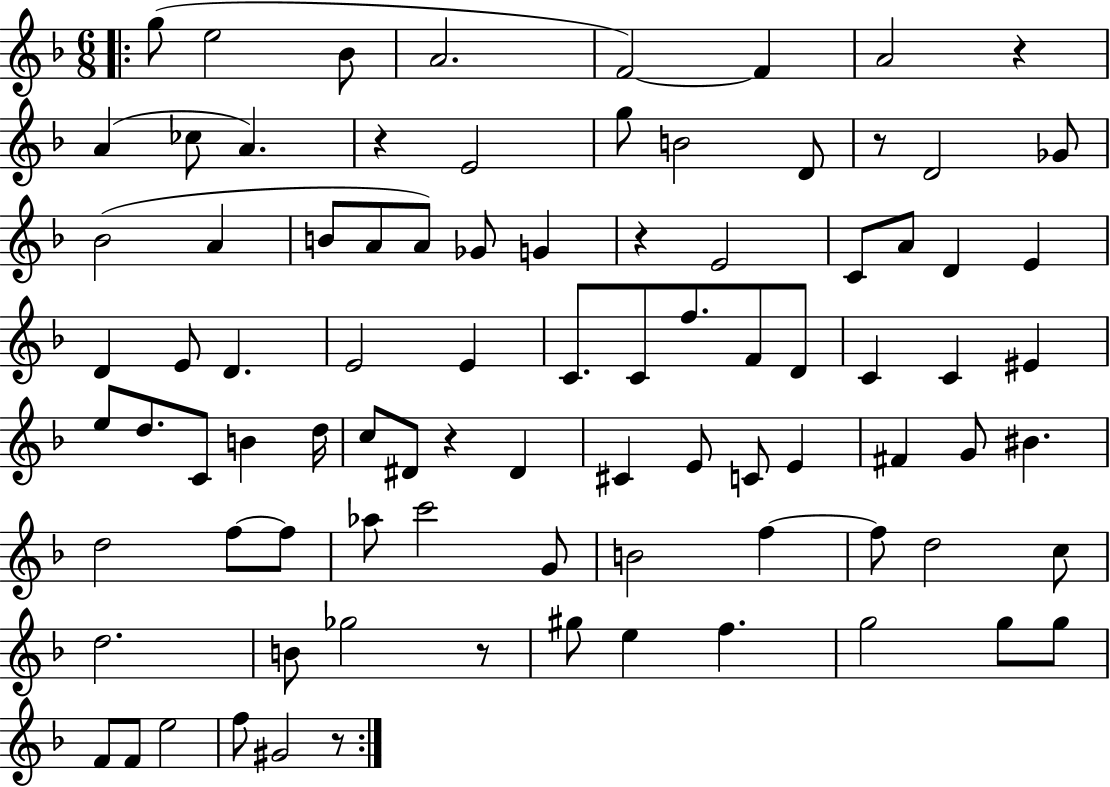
G5/e E5/h Bb4/e A4/h. F4/h F4/q A4/h R/q A4/q Cb5/e A4/q. R/q E4/h G5/e B4/h D4/e R/e D4/h Gb4/e Bb4/h A4/q B4/e A4/e A4/e Gb4/e G4/q R/q E4/h C4/e A4/e D4/q E4/q D4/q E4/e D4/q. E4/h E4/q C4/e. C4/e F5/e. F4/e D4/e C4/q C4/q E#4/q E5/e D5/e. C4/e B4/q D5/s C5/e D#4/e R/q D#4/q C#4/q E4/e C4/e E4/q F#4/q G4/e B#4/q. D5/h F5/e F5/e Ab5/e C6/h G4/e B4/h F5/q F5/e D5/h C5/e D5/h. B4/e Gb5/h R/e G#5/e E5/q F5/q. G5/h G5/e G5/e F4/e F4/e E5/h F5/e G#4/h R/e